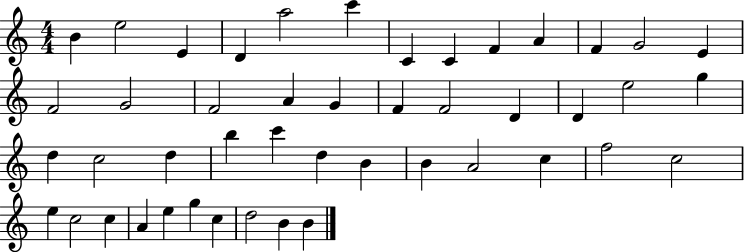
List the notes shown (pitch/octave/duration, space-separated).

B4/q E5/h E4/q D4/q A5/h C6/q C4/q C4/q F4/q A4/q F4/q G4/h E4/q F4/h G4/h F4/h A4/q G4/q F4/q F4/h D4/q D4/q E5/h G5/q D5/q C5/h D5/q B5/q C6/q D5/q B4/q B4/q A4/h C5/q F5/h C5/h E5/q C5/h C5/q A4/q E5/q G5/q C5/q D5/h B4/q B4/q